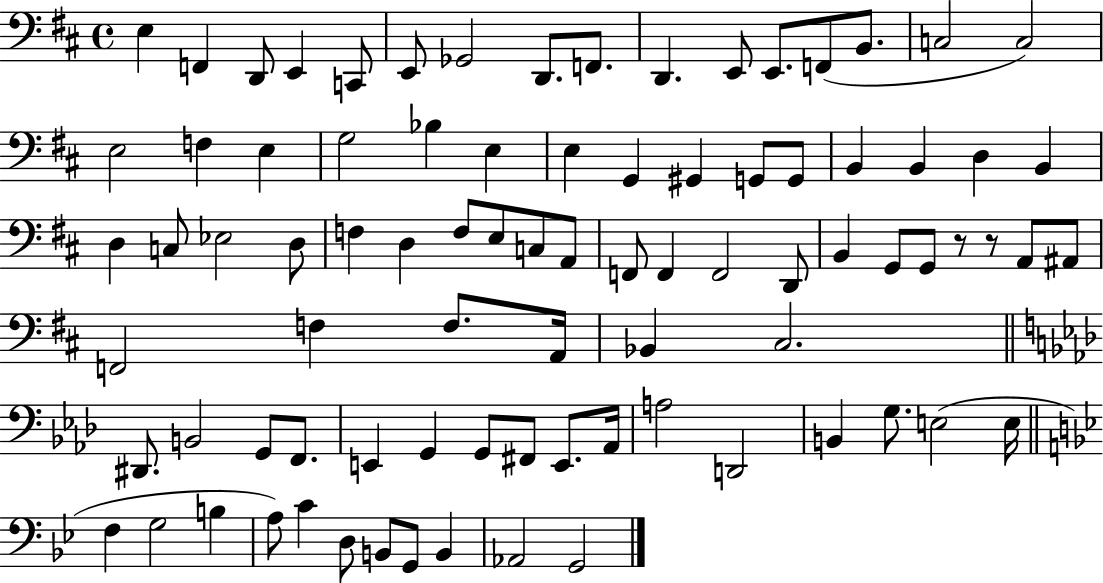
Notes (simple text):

E3/q F2/q D2/e E2/q C2/e E2/e Gb2/h D2/e. F2/e. D2/q. E2/e E2/e. F2/e B2/e. C3/h C3/h E3/h F3/q E3/q G3/h Bb3/q E3/q E3/q G2/q G#2/q G2/e G2/e B2/q B2/q D3/q B2/q D3/q C3/e Eb3/h D3/e F3/q D3/q F3/e E3/e C3/e A2/e F2/e F2/q F2/h D2/e B2/q G2/e G2/e R/e R/e A2/e A#2/e F2/h F3/q F3/e. A2/s Bb2/q C#3/h. D#2/e. B2/h G2/e F2/e. E2/q G2/q G2/e F#2/e E2/e. Ab2/s A3/h D2/h B2/q G3/e. E3/h E3/s F3/q G3/h B3/q A3/e C4/q D3/e B2/e G2/e B2/q Ab2/h G2/h